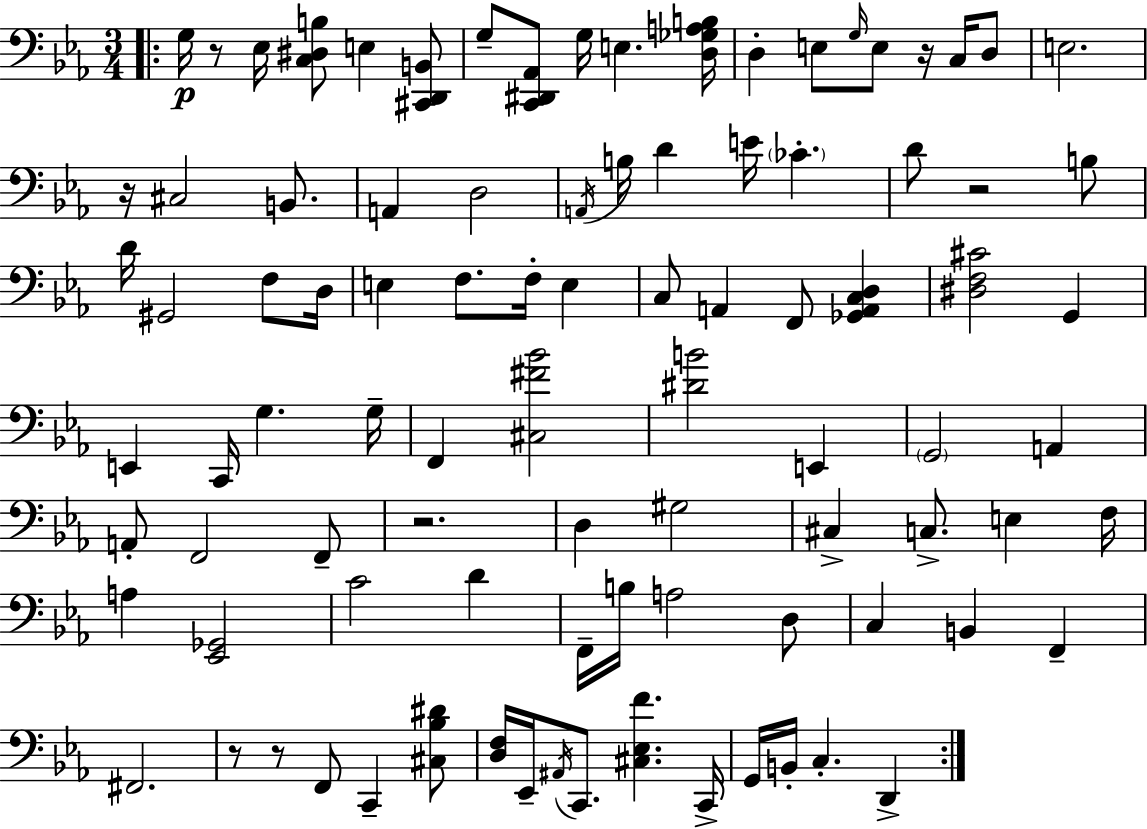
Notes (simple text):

G3/s R/e Eb3/s [C3,D#3,B3]/e E3/q [C#2,D2,B2]/e G3/e [C2,D#2,Ab2]/e G3/s E3/q. [D3,Gb3,A3,B3]/s D3/q E3/e {G3/s} E3/e R/s C3/s D3/e E3/h. R/s C#3/h B2/e. A2/q D3/h {A2/s} B3/s D4/q E4/s Cb4/q. D4/e R/h B3/e D4/s G#2/h F3/e D3/s E3/q F3/e. F3/s E3/q C3/e A2/q F2/e [Gb2,A2,C3,D3]/q [D#3,F3,C#4]/h G2/q E2/q C2/s G3/q. G3/s F2/q [C#3,F#4,Bb4]/h [D#4,B4]/h E2/q G2/h A2/q A2/e F2/h F2/e R/h. D3/q G#3/h C#3/q C3/e. E3/q F3/s A3/q [Eb2,Gb2]/h C4/h D4/q F2/s B3/s A3/h D3/e C3/q B2/q F2/q F#2/h. R/e R/e F2/e C2/q [C#3,Bb3,D#4]/e [D3,F3]/s Eb2/s {A#2/s} C2/e. [C#3,Eb3,F4]/q. C2/s G2/s B2/s C3/q. D2/q